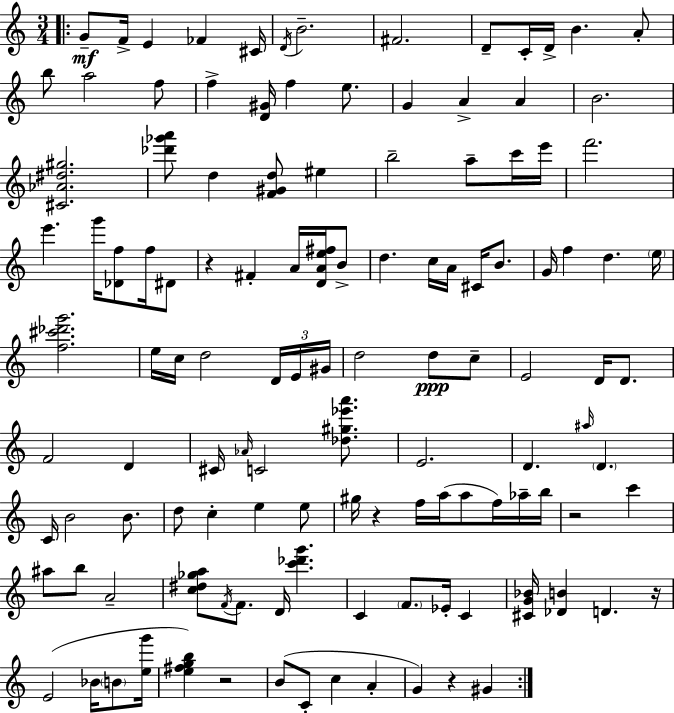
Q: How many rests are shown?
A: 6